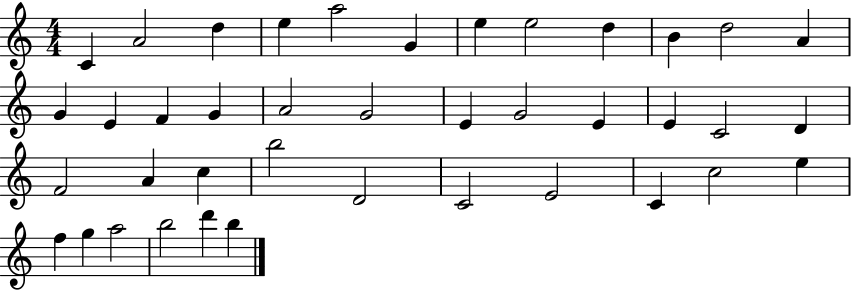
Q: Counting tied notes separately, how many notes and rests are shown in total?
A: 40